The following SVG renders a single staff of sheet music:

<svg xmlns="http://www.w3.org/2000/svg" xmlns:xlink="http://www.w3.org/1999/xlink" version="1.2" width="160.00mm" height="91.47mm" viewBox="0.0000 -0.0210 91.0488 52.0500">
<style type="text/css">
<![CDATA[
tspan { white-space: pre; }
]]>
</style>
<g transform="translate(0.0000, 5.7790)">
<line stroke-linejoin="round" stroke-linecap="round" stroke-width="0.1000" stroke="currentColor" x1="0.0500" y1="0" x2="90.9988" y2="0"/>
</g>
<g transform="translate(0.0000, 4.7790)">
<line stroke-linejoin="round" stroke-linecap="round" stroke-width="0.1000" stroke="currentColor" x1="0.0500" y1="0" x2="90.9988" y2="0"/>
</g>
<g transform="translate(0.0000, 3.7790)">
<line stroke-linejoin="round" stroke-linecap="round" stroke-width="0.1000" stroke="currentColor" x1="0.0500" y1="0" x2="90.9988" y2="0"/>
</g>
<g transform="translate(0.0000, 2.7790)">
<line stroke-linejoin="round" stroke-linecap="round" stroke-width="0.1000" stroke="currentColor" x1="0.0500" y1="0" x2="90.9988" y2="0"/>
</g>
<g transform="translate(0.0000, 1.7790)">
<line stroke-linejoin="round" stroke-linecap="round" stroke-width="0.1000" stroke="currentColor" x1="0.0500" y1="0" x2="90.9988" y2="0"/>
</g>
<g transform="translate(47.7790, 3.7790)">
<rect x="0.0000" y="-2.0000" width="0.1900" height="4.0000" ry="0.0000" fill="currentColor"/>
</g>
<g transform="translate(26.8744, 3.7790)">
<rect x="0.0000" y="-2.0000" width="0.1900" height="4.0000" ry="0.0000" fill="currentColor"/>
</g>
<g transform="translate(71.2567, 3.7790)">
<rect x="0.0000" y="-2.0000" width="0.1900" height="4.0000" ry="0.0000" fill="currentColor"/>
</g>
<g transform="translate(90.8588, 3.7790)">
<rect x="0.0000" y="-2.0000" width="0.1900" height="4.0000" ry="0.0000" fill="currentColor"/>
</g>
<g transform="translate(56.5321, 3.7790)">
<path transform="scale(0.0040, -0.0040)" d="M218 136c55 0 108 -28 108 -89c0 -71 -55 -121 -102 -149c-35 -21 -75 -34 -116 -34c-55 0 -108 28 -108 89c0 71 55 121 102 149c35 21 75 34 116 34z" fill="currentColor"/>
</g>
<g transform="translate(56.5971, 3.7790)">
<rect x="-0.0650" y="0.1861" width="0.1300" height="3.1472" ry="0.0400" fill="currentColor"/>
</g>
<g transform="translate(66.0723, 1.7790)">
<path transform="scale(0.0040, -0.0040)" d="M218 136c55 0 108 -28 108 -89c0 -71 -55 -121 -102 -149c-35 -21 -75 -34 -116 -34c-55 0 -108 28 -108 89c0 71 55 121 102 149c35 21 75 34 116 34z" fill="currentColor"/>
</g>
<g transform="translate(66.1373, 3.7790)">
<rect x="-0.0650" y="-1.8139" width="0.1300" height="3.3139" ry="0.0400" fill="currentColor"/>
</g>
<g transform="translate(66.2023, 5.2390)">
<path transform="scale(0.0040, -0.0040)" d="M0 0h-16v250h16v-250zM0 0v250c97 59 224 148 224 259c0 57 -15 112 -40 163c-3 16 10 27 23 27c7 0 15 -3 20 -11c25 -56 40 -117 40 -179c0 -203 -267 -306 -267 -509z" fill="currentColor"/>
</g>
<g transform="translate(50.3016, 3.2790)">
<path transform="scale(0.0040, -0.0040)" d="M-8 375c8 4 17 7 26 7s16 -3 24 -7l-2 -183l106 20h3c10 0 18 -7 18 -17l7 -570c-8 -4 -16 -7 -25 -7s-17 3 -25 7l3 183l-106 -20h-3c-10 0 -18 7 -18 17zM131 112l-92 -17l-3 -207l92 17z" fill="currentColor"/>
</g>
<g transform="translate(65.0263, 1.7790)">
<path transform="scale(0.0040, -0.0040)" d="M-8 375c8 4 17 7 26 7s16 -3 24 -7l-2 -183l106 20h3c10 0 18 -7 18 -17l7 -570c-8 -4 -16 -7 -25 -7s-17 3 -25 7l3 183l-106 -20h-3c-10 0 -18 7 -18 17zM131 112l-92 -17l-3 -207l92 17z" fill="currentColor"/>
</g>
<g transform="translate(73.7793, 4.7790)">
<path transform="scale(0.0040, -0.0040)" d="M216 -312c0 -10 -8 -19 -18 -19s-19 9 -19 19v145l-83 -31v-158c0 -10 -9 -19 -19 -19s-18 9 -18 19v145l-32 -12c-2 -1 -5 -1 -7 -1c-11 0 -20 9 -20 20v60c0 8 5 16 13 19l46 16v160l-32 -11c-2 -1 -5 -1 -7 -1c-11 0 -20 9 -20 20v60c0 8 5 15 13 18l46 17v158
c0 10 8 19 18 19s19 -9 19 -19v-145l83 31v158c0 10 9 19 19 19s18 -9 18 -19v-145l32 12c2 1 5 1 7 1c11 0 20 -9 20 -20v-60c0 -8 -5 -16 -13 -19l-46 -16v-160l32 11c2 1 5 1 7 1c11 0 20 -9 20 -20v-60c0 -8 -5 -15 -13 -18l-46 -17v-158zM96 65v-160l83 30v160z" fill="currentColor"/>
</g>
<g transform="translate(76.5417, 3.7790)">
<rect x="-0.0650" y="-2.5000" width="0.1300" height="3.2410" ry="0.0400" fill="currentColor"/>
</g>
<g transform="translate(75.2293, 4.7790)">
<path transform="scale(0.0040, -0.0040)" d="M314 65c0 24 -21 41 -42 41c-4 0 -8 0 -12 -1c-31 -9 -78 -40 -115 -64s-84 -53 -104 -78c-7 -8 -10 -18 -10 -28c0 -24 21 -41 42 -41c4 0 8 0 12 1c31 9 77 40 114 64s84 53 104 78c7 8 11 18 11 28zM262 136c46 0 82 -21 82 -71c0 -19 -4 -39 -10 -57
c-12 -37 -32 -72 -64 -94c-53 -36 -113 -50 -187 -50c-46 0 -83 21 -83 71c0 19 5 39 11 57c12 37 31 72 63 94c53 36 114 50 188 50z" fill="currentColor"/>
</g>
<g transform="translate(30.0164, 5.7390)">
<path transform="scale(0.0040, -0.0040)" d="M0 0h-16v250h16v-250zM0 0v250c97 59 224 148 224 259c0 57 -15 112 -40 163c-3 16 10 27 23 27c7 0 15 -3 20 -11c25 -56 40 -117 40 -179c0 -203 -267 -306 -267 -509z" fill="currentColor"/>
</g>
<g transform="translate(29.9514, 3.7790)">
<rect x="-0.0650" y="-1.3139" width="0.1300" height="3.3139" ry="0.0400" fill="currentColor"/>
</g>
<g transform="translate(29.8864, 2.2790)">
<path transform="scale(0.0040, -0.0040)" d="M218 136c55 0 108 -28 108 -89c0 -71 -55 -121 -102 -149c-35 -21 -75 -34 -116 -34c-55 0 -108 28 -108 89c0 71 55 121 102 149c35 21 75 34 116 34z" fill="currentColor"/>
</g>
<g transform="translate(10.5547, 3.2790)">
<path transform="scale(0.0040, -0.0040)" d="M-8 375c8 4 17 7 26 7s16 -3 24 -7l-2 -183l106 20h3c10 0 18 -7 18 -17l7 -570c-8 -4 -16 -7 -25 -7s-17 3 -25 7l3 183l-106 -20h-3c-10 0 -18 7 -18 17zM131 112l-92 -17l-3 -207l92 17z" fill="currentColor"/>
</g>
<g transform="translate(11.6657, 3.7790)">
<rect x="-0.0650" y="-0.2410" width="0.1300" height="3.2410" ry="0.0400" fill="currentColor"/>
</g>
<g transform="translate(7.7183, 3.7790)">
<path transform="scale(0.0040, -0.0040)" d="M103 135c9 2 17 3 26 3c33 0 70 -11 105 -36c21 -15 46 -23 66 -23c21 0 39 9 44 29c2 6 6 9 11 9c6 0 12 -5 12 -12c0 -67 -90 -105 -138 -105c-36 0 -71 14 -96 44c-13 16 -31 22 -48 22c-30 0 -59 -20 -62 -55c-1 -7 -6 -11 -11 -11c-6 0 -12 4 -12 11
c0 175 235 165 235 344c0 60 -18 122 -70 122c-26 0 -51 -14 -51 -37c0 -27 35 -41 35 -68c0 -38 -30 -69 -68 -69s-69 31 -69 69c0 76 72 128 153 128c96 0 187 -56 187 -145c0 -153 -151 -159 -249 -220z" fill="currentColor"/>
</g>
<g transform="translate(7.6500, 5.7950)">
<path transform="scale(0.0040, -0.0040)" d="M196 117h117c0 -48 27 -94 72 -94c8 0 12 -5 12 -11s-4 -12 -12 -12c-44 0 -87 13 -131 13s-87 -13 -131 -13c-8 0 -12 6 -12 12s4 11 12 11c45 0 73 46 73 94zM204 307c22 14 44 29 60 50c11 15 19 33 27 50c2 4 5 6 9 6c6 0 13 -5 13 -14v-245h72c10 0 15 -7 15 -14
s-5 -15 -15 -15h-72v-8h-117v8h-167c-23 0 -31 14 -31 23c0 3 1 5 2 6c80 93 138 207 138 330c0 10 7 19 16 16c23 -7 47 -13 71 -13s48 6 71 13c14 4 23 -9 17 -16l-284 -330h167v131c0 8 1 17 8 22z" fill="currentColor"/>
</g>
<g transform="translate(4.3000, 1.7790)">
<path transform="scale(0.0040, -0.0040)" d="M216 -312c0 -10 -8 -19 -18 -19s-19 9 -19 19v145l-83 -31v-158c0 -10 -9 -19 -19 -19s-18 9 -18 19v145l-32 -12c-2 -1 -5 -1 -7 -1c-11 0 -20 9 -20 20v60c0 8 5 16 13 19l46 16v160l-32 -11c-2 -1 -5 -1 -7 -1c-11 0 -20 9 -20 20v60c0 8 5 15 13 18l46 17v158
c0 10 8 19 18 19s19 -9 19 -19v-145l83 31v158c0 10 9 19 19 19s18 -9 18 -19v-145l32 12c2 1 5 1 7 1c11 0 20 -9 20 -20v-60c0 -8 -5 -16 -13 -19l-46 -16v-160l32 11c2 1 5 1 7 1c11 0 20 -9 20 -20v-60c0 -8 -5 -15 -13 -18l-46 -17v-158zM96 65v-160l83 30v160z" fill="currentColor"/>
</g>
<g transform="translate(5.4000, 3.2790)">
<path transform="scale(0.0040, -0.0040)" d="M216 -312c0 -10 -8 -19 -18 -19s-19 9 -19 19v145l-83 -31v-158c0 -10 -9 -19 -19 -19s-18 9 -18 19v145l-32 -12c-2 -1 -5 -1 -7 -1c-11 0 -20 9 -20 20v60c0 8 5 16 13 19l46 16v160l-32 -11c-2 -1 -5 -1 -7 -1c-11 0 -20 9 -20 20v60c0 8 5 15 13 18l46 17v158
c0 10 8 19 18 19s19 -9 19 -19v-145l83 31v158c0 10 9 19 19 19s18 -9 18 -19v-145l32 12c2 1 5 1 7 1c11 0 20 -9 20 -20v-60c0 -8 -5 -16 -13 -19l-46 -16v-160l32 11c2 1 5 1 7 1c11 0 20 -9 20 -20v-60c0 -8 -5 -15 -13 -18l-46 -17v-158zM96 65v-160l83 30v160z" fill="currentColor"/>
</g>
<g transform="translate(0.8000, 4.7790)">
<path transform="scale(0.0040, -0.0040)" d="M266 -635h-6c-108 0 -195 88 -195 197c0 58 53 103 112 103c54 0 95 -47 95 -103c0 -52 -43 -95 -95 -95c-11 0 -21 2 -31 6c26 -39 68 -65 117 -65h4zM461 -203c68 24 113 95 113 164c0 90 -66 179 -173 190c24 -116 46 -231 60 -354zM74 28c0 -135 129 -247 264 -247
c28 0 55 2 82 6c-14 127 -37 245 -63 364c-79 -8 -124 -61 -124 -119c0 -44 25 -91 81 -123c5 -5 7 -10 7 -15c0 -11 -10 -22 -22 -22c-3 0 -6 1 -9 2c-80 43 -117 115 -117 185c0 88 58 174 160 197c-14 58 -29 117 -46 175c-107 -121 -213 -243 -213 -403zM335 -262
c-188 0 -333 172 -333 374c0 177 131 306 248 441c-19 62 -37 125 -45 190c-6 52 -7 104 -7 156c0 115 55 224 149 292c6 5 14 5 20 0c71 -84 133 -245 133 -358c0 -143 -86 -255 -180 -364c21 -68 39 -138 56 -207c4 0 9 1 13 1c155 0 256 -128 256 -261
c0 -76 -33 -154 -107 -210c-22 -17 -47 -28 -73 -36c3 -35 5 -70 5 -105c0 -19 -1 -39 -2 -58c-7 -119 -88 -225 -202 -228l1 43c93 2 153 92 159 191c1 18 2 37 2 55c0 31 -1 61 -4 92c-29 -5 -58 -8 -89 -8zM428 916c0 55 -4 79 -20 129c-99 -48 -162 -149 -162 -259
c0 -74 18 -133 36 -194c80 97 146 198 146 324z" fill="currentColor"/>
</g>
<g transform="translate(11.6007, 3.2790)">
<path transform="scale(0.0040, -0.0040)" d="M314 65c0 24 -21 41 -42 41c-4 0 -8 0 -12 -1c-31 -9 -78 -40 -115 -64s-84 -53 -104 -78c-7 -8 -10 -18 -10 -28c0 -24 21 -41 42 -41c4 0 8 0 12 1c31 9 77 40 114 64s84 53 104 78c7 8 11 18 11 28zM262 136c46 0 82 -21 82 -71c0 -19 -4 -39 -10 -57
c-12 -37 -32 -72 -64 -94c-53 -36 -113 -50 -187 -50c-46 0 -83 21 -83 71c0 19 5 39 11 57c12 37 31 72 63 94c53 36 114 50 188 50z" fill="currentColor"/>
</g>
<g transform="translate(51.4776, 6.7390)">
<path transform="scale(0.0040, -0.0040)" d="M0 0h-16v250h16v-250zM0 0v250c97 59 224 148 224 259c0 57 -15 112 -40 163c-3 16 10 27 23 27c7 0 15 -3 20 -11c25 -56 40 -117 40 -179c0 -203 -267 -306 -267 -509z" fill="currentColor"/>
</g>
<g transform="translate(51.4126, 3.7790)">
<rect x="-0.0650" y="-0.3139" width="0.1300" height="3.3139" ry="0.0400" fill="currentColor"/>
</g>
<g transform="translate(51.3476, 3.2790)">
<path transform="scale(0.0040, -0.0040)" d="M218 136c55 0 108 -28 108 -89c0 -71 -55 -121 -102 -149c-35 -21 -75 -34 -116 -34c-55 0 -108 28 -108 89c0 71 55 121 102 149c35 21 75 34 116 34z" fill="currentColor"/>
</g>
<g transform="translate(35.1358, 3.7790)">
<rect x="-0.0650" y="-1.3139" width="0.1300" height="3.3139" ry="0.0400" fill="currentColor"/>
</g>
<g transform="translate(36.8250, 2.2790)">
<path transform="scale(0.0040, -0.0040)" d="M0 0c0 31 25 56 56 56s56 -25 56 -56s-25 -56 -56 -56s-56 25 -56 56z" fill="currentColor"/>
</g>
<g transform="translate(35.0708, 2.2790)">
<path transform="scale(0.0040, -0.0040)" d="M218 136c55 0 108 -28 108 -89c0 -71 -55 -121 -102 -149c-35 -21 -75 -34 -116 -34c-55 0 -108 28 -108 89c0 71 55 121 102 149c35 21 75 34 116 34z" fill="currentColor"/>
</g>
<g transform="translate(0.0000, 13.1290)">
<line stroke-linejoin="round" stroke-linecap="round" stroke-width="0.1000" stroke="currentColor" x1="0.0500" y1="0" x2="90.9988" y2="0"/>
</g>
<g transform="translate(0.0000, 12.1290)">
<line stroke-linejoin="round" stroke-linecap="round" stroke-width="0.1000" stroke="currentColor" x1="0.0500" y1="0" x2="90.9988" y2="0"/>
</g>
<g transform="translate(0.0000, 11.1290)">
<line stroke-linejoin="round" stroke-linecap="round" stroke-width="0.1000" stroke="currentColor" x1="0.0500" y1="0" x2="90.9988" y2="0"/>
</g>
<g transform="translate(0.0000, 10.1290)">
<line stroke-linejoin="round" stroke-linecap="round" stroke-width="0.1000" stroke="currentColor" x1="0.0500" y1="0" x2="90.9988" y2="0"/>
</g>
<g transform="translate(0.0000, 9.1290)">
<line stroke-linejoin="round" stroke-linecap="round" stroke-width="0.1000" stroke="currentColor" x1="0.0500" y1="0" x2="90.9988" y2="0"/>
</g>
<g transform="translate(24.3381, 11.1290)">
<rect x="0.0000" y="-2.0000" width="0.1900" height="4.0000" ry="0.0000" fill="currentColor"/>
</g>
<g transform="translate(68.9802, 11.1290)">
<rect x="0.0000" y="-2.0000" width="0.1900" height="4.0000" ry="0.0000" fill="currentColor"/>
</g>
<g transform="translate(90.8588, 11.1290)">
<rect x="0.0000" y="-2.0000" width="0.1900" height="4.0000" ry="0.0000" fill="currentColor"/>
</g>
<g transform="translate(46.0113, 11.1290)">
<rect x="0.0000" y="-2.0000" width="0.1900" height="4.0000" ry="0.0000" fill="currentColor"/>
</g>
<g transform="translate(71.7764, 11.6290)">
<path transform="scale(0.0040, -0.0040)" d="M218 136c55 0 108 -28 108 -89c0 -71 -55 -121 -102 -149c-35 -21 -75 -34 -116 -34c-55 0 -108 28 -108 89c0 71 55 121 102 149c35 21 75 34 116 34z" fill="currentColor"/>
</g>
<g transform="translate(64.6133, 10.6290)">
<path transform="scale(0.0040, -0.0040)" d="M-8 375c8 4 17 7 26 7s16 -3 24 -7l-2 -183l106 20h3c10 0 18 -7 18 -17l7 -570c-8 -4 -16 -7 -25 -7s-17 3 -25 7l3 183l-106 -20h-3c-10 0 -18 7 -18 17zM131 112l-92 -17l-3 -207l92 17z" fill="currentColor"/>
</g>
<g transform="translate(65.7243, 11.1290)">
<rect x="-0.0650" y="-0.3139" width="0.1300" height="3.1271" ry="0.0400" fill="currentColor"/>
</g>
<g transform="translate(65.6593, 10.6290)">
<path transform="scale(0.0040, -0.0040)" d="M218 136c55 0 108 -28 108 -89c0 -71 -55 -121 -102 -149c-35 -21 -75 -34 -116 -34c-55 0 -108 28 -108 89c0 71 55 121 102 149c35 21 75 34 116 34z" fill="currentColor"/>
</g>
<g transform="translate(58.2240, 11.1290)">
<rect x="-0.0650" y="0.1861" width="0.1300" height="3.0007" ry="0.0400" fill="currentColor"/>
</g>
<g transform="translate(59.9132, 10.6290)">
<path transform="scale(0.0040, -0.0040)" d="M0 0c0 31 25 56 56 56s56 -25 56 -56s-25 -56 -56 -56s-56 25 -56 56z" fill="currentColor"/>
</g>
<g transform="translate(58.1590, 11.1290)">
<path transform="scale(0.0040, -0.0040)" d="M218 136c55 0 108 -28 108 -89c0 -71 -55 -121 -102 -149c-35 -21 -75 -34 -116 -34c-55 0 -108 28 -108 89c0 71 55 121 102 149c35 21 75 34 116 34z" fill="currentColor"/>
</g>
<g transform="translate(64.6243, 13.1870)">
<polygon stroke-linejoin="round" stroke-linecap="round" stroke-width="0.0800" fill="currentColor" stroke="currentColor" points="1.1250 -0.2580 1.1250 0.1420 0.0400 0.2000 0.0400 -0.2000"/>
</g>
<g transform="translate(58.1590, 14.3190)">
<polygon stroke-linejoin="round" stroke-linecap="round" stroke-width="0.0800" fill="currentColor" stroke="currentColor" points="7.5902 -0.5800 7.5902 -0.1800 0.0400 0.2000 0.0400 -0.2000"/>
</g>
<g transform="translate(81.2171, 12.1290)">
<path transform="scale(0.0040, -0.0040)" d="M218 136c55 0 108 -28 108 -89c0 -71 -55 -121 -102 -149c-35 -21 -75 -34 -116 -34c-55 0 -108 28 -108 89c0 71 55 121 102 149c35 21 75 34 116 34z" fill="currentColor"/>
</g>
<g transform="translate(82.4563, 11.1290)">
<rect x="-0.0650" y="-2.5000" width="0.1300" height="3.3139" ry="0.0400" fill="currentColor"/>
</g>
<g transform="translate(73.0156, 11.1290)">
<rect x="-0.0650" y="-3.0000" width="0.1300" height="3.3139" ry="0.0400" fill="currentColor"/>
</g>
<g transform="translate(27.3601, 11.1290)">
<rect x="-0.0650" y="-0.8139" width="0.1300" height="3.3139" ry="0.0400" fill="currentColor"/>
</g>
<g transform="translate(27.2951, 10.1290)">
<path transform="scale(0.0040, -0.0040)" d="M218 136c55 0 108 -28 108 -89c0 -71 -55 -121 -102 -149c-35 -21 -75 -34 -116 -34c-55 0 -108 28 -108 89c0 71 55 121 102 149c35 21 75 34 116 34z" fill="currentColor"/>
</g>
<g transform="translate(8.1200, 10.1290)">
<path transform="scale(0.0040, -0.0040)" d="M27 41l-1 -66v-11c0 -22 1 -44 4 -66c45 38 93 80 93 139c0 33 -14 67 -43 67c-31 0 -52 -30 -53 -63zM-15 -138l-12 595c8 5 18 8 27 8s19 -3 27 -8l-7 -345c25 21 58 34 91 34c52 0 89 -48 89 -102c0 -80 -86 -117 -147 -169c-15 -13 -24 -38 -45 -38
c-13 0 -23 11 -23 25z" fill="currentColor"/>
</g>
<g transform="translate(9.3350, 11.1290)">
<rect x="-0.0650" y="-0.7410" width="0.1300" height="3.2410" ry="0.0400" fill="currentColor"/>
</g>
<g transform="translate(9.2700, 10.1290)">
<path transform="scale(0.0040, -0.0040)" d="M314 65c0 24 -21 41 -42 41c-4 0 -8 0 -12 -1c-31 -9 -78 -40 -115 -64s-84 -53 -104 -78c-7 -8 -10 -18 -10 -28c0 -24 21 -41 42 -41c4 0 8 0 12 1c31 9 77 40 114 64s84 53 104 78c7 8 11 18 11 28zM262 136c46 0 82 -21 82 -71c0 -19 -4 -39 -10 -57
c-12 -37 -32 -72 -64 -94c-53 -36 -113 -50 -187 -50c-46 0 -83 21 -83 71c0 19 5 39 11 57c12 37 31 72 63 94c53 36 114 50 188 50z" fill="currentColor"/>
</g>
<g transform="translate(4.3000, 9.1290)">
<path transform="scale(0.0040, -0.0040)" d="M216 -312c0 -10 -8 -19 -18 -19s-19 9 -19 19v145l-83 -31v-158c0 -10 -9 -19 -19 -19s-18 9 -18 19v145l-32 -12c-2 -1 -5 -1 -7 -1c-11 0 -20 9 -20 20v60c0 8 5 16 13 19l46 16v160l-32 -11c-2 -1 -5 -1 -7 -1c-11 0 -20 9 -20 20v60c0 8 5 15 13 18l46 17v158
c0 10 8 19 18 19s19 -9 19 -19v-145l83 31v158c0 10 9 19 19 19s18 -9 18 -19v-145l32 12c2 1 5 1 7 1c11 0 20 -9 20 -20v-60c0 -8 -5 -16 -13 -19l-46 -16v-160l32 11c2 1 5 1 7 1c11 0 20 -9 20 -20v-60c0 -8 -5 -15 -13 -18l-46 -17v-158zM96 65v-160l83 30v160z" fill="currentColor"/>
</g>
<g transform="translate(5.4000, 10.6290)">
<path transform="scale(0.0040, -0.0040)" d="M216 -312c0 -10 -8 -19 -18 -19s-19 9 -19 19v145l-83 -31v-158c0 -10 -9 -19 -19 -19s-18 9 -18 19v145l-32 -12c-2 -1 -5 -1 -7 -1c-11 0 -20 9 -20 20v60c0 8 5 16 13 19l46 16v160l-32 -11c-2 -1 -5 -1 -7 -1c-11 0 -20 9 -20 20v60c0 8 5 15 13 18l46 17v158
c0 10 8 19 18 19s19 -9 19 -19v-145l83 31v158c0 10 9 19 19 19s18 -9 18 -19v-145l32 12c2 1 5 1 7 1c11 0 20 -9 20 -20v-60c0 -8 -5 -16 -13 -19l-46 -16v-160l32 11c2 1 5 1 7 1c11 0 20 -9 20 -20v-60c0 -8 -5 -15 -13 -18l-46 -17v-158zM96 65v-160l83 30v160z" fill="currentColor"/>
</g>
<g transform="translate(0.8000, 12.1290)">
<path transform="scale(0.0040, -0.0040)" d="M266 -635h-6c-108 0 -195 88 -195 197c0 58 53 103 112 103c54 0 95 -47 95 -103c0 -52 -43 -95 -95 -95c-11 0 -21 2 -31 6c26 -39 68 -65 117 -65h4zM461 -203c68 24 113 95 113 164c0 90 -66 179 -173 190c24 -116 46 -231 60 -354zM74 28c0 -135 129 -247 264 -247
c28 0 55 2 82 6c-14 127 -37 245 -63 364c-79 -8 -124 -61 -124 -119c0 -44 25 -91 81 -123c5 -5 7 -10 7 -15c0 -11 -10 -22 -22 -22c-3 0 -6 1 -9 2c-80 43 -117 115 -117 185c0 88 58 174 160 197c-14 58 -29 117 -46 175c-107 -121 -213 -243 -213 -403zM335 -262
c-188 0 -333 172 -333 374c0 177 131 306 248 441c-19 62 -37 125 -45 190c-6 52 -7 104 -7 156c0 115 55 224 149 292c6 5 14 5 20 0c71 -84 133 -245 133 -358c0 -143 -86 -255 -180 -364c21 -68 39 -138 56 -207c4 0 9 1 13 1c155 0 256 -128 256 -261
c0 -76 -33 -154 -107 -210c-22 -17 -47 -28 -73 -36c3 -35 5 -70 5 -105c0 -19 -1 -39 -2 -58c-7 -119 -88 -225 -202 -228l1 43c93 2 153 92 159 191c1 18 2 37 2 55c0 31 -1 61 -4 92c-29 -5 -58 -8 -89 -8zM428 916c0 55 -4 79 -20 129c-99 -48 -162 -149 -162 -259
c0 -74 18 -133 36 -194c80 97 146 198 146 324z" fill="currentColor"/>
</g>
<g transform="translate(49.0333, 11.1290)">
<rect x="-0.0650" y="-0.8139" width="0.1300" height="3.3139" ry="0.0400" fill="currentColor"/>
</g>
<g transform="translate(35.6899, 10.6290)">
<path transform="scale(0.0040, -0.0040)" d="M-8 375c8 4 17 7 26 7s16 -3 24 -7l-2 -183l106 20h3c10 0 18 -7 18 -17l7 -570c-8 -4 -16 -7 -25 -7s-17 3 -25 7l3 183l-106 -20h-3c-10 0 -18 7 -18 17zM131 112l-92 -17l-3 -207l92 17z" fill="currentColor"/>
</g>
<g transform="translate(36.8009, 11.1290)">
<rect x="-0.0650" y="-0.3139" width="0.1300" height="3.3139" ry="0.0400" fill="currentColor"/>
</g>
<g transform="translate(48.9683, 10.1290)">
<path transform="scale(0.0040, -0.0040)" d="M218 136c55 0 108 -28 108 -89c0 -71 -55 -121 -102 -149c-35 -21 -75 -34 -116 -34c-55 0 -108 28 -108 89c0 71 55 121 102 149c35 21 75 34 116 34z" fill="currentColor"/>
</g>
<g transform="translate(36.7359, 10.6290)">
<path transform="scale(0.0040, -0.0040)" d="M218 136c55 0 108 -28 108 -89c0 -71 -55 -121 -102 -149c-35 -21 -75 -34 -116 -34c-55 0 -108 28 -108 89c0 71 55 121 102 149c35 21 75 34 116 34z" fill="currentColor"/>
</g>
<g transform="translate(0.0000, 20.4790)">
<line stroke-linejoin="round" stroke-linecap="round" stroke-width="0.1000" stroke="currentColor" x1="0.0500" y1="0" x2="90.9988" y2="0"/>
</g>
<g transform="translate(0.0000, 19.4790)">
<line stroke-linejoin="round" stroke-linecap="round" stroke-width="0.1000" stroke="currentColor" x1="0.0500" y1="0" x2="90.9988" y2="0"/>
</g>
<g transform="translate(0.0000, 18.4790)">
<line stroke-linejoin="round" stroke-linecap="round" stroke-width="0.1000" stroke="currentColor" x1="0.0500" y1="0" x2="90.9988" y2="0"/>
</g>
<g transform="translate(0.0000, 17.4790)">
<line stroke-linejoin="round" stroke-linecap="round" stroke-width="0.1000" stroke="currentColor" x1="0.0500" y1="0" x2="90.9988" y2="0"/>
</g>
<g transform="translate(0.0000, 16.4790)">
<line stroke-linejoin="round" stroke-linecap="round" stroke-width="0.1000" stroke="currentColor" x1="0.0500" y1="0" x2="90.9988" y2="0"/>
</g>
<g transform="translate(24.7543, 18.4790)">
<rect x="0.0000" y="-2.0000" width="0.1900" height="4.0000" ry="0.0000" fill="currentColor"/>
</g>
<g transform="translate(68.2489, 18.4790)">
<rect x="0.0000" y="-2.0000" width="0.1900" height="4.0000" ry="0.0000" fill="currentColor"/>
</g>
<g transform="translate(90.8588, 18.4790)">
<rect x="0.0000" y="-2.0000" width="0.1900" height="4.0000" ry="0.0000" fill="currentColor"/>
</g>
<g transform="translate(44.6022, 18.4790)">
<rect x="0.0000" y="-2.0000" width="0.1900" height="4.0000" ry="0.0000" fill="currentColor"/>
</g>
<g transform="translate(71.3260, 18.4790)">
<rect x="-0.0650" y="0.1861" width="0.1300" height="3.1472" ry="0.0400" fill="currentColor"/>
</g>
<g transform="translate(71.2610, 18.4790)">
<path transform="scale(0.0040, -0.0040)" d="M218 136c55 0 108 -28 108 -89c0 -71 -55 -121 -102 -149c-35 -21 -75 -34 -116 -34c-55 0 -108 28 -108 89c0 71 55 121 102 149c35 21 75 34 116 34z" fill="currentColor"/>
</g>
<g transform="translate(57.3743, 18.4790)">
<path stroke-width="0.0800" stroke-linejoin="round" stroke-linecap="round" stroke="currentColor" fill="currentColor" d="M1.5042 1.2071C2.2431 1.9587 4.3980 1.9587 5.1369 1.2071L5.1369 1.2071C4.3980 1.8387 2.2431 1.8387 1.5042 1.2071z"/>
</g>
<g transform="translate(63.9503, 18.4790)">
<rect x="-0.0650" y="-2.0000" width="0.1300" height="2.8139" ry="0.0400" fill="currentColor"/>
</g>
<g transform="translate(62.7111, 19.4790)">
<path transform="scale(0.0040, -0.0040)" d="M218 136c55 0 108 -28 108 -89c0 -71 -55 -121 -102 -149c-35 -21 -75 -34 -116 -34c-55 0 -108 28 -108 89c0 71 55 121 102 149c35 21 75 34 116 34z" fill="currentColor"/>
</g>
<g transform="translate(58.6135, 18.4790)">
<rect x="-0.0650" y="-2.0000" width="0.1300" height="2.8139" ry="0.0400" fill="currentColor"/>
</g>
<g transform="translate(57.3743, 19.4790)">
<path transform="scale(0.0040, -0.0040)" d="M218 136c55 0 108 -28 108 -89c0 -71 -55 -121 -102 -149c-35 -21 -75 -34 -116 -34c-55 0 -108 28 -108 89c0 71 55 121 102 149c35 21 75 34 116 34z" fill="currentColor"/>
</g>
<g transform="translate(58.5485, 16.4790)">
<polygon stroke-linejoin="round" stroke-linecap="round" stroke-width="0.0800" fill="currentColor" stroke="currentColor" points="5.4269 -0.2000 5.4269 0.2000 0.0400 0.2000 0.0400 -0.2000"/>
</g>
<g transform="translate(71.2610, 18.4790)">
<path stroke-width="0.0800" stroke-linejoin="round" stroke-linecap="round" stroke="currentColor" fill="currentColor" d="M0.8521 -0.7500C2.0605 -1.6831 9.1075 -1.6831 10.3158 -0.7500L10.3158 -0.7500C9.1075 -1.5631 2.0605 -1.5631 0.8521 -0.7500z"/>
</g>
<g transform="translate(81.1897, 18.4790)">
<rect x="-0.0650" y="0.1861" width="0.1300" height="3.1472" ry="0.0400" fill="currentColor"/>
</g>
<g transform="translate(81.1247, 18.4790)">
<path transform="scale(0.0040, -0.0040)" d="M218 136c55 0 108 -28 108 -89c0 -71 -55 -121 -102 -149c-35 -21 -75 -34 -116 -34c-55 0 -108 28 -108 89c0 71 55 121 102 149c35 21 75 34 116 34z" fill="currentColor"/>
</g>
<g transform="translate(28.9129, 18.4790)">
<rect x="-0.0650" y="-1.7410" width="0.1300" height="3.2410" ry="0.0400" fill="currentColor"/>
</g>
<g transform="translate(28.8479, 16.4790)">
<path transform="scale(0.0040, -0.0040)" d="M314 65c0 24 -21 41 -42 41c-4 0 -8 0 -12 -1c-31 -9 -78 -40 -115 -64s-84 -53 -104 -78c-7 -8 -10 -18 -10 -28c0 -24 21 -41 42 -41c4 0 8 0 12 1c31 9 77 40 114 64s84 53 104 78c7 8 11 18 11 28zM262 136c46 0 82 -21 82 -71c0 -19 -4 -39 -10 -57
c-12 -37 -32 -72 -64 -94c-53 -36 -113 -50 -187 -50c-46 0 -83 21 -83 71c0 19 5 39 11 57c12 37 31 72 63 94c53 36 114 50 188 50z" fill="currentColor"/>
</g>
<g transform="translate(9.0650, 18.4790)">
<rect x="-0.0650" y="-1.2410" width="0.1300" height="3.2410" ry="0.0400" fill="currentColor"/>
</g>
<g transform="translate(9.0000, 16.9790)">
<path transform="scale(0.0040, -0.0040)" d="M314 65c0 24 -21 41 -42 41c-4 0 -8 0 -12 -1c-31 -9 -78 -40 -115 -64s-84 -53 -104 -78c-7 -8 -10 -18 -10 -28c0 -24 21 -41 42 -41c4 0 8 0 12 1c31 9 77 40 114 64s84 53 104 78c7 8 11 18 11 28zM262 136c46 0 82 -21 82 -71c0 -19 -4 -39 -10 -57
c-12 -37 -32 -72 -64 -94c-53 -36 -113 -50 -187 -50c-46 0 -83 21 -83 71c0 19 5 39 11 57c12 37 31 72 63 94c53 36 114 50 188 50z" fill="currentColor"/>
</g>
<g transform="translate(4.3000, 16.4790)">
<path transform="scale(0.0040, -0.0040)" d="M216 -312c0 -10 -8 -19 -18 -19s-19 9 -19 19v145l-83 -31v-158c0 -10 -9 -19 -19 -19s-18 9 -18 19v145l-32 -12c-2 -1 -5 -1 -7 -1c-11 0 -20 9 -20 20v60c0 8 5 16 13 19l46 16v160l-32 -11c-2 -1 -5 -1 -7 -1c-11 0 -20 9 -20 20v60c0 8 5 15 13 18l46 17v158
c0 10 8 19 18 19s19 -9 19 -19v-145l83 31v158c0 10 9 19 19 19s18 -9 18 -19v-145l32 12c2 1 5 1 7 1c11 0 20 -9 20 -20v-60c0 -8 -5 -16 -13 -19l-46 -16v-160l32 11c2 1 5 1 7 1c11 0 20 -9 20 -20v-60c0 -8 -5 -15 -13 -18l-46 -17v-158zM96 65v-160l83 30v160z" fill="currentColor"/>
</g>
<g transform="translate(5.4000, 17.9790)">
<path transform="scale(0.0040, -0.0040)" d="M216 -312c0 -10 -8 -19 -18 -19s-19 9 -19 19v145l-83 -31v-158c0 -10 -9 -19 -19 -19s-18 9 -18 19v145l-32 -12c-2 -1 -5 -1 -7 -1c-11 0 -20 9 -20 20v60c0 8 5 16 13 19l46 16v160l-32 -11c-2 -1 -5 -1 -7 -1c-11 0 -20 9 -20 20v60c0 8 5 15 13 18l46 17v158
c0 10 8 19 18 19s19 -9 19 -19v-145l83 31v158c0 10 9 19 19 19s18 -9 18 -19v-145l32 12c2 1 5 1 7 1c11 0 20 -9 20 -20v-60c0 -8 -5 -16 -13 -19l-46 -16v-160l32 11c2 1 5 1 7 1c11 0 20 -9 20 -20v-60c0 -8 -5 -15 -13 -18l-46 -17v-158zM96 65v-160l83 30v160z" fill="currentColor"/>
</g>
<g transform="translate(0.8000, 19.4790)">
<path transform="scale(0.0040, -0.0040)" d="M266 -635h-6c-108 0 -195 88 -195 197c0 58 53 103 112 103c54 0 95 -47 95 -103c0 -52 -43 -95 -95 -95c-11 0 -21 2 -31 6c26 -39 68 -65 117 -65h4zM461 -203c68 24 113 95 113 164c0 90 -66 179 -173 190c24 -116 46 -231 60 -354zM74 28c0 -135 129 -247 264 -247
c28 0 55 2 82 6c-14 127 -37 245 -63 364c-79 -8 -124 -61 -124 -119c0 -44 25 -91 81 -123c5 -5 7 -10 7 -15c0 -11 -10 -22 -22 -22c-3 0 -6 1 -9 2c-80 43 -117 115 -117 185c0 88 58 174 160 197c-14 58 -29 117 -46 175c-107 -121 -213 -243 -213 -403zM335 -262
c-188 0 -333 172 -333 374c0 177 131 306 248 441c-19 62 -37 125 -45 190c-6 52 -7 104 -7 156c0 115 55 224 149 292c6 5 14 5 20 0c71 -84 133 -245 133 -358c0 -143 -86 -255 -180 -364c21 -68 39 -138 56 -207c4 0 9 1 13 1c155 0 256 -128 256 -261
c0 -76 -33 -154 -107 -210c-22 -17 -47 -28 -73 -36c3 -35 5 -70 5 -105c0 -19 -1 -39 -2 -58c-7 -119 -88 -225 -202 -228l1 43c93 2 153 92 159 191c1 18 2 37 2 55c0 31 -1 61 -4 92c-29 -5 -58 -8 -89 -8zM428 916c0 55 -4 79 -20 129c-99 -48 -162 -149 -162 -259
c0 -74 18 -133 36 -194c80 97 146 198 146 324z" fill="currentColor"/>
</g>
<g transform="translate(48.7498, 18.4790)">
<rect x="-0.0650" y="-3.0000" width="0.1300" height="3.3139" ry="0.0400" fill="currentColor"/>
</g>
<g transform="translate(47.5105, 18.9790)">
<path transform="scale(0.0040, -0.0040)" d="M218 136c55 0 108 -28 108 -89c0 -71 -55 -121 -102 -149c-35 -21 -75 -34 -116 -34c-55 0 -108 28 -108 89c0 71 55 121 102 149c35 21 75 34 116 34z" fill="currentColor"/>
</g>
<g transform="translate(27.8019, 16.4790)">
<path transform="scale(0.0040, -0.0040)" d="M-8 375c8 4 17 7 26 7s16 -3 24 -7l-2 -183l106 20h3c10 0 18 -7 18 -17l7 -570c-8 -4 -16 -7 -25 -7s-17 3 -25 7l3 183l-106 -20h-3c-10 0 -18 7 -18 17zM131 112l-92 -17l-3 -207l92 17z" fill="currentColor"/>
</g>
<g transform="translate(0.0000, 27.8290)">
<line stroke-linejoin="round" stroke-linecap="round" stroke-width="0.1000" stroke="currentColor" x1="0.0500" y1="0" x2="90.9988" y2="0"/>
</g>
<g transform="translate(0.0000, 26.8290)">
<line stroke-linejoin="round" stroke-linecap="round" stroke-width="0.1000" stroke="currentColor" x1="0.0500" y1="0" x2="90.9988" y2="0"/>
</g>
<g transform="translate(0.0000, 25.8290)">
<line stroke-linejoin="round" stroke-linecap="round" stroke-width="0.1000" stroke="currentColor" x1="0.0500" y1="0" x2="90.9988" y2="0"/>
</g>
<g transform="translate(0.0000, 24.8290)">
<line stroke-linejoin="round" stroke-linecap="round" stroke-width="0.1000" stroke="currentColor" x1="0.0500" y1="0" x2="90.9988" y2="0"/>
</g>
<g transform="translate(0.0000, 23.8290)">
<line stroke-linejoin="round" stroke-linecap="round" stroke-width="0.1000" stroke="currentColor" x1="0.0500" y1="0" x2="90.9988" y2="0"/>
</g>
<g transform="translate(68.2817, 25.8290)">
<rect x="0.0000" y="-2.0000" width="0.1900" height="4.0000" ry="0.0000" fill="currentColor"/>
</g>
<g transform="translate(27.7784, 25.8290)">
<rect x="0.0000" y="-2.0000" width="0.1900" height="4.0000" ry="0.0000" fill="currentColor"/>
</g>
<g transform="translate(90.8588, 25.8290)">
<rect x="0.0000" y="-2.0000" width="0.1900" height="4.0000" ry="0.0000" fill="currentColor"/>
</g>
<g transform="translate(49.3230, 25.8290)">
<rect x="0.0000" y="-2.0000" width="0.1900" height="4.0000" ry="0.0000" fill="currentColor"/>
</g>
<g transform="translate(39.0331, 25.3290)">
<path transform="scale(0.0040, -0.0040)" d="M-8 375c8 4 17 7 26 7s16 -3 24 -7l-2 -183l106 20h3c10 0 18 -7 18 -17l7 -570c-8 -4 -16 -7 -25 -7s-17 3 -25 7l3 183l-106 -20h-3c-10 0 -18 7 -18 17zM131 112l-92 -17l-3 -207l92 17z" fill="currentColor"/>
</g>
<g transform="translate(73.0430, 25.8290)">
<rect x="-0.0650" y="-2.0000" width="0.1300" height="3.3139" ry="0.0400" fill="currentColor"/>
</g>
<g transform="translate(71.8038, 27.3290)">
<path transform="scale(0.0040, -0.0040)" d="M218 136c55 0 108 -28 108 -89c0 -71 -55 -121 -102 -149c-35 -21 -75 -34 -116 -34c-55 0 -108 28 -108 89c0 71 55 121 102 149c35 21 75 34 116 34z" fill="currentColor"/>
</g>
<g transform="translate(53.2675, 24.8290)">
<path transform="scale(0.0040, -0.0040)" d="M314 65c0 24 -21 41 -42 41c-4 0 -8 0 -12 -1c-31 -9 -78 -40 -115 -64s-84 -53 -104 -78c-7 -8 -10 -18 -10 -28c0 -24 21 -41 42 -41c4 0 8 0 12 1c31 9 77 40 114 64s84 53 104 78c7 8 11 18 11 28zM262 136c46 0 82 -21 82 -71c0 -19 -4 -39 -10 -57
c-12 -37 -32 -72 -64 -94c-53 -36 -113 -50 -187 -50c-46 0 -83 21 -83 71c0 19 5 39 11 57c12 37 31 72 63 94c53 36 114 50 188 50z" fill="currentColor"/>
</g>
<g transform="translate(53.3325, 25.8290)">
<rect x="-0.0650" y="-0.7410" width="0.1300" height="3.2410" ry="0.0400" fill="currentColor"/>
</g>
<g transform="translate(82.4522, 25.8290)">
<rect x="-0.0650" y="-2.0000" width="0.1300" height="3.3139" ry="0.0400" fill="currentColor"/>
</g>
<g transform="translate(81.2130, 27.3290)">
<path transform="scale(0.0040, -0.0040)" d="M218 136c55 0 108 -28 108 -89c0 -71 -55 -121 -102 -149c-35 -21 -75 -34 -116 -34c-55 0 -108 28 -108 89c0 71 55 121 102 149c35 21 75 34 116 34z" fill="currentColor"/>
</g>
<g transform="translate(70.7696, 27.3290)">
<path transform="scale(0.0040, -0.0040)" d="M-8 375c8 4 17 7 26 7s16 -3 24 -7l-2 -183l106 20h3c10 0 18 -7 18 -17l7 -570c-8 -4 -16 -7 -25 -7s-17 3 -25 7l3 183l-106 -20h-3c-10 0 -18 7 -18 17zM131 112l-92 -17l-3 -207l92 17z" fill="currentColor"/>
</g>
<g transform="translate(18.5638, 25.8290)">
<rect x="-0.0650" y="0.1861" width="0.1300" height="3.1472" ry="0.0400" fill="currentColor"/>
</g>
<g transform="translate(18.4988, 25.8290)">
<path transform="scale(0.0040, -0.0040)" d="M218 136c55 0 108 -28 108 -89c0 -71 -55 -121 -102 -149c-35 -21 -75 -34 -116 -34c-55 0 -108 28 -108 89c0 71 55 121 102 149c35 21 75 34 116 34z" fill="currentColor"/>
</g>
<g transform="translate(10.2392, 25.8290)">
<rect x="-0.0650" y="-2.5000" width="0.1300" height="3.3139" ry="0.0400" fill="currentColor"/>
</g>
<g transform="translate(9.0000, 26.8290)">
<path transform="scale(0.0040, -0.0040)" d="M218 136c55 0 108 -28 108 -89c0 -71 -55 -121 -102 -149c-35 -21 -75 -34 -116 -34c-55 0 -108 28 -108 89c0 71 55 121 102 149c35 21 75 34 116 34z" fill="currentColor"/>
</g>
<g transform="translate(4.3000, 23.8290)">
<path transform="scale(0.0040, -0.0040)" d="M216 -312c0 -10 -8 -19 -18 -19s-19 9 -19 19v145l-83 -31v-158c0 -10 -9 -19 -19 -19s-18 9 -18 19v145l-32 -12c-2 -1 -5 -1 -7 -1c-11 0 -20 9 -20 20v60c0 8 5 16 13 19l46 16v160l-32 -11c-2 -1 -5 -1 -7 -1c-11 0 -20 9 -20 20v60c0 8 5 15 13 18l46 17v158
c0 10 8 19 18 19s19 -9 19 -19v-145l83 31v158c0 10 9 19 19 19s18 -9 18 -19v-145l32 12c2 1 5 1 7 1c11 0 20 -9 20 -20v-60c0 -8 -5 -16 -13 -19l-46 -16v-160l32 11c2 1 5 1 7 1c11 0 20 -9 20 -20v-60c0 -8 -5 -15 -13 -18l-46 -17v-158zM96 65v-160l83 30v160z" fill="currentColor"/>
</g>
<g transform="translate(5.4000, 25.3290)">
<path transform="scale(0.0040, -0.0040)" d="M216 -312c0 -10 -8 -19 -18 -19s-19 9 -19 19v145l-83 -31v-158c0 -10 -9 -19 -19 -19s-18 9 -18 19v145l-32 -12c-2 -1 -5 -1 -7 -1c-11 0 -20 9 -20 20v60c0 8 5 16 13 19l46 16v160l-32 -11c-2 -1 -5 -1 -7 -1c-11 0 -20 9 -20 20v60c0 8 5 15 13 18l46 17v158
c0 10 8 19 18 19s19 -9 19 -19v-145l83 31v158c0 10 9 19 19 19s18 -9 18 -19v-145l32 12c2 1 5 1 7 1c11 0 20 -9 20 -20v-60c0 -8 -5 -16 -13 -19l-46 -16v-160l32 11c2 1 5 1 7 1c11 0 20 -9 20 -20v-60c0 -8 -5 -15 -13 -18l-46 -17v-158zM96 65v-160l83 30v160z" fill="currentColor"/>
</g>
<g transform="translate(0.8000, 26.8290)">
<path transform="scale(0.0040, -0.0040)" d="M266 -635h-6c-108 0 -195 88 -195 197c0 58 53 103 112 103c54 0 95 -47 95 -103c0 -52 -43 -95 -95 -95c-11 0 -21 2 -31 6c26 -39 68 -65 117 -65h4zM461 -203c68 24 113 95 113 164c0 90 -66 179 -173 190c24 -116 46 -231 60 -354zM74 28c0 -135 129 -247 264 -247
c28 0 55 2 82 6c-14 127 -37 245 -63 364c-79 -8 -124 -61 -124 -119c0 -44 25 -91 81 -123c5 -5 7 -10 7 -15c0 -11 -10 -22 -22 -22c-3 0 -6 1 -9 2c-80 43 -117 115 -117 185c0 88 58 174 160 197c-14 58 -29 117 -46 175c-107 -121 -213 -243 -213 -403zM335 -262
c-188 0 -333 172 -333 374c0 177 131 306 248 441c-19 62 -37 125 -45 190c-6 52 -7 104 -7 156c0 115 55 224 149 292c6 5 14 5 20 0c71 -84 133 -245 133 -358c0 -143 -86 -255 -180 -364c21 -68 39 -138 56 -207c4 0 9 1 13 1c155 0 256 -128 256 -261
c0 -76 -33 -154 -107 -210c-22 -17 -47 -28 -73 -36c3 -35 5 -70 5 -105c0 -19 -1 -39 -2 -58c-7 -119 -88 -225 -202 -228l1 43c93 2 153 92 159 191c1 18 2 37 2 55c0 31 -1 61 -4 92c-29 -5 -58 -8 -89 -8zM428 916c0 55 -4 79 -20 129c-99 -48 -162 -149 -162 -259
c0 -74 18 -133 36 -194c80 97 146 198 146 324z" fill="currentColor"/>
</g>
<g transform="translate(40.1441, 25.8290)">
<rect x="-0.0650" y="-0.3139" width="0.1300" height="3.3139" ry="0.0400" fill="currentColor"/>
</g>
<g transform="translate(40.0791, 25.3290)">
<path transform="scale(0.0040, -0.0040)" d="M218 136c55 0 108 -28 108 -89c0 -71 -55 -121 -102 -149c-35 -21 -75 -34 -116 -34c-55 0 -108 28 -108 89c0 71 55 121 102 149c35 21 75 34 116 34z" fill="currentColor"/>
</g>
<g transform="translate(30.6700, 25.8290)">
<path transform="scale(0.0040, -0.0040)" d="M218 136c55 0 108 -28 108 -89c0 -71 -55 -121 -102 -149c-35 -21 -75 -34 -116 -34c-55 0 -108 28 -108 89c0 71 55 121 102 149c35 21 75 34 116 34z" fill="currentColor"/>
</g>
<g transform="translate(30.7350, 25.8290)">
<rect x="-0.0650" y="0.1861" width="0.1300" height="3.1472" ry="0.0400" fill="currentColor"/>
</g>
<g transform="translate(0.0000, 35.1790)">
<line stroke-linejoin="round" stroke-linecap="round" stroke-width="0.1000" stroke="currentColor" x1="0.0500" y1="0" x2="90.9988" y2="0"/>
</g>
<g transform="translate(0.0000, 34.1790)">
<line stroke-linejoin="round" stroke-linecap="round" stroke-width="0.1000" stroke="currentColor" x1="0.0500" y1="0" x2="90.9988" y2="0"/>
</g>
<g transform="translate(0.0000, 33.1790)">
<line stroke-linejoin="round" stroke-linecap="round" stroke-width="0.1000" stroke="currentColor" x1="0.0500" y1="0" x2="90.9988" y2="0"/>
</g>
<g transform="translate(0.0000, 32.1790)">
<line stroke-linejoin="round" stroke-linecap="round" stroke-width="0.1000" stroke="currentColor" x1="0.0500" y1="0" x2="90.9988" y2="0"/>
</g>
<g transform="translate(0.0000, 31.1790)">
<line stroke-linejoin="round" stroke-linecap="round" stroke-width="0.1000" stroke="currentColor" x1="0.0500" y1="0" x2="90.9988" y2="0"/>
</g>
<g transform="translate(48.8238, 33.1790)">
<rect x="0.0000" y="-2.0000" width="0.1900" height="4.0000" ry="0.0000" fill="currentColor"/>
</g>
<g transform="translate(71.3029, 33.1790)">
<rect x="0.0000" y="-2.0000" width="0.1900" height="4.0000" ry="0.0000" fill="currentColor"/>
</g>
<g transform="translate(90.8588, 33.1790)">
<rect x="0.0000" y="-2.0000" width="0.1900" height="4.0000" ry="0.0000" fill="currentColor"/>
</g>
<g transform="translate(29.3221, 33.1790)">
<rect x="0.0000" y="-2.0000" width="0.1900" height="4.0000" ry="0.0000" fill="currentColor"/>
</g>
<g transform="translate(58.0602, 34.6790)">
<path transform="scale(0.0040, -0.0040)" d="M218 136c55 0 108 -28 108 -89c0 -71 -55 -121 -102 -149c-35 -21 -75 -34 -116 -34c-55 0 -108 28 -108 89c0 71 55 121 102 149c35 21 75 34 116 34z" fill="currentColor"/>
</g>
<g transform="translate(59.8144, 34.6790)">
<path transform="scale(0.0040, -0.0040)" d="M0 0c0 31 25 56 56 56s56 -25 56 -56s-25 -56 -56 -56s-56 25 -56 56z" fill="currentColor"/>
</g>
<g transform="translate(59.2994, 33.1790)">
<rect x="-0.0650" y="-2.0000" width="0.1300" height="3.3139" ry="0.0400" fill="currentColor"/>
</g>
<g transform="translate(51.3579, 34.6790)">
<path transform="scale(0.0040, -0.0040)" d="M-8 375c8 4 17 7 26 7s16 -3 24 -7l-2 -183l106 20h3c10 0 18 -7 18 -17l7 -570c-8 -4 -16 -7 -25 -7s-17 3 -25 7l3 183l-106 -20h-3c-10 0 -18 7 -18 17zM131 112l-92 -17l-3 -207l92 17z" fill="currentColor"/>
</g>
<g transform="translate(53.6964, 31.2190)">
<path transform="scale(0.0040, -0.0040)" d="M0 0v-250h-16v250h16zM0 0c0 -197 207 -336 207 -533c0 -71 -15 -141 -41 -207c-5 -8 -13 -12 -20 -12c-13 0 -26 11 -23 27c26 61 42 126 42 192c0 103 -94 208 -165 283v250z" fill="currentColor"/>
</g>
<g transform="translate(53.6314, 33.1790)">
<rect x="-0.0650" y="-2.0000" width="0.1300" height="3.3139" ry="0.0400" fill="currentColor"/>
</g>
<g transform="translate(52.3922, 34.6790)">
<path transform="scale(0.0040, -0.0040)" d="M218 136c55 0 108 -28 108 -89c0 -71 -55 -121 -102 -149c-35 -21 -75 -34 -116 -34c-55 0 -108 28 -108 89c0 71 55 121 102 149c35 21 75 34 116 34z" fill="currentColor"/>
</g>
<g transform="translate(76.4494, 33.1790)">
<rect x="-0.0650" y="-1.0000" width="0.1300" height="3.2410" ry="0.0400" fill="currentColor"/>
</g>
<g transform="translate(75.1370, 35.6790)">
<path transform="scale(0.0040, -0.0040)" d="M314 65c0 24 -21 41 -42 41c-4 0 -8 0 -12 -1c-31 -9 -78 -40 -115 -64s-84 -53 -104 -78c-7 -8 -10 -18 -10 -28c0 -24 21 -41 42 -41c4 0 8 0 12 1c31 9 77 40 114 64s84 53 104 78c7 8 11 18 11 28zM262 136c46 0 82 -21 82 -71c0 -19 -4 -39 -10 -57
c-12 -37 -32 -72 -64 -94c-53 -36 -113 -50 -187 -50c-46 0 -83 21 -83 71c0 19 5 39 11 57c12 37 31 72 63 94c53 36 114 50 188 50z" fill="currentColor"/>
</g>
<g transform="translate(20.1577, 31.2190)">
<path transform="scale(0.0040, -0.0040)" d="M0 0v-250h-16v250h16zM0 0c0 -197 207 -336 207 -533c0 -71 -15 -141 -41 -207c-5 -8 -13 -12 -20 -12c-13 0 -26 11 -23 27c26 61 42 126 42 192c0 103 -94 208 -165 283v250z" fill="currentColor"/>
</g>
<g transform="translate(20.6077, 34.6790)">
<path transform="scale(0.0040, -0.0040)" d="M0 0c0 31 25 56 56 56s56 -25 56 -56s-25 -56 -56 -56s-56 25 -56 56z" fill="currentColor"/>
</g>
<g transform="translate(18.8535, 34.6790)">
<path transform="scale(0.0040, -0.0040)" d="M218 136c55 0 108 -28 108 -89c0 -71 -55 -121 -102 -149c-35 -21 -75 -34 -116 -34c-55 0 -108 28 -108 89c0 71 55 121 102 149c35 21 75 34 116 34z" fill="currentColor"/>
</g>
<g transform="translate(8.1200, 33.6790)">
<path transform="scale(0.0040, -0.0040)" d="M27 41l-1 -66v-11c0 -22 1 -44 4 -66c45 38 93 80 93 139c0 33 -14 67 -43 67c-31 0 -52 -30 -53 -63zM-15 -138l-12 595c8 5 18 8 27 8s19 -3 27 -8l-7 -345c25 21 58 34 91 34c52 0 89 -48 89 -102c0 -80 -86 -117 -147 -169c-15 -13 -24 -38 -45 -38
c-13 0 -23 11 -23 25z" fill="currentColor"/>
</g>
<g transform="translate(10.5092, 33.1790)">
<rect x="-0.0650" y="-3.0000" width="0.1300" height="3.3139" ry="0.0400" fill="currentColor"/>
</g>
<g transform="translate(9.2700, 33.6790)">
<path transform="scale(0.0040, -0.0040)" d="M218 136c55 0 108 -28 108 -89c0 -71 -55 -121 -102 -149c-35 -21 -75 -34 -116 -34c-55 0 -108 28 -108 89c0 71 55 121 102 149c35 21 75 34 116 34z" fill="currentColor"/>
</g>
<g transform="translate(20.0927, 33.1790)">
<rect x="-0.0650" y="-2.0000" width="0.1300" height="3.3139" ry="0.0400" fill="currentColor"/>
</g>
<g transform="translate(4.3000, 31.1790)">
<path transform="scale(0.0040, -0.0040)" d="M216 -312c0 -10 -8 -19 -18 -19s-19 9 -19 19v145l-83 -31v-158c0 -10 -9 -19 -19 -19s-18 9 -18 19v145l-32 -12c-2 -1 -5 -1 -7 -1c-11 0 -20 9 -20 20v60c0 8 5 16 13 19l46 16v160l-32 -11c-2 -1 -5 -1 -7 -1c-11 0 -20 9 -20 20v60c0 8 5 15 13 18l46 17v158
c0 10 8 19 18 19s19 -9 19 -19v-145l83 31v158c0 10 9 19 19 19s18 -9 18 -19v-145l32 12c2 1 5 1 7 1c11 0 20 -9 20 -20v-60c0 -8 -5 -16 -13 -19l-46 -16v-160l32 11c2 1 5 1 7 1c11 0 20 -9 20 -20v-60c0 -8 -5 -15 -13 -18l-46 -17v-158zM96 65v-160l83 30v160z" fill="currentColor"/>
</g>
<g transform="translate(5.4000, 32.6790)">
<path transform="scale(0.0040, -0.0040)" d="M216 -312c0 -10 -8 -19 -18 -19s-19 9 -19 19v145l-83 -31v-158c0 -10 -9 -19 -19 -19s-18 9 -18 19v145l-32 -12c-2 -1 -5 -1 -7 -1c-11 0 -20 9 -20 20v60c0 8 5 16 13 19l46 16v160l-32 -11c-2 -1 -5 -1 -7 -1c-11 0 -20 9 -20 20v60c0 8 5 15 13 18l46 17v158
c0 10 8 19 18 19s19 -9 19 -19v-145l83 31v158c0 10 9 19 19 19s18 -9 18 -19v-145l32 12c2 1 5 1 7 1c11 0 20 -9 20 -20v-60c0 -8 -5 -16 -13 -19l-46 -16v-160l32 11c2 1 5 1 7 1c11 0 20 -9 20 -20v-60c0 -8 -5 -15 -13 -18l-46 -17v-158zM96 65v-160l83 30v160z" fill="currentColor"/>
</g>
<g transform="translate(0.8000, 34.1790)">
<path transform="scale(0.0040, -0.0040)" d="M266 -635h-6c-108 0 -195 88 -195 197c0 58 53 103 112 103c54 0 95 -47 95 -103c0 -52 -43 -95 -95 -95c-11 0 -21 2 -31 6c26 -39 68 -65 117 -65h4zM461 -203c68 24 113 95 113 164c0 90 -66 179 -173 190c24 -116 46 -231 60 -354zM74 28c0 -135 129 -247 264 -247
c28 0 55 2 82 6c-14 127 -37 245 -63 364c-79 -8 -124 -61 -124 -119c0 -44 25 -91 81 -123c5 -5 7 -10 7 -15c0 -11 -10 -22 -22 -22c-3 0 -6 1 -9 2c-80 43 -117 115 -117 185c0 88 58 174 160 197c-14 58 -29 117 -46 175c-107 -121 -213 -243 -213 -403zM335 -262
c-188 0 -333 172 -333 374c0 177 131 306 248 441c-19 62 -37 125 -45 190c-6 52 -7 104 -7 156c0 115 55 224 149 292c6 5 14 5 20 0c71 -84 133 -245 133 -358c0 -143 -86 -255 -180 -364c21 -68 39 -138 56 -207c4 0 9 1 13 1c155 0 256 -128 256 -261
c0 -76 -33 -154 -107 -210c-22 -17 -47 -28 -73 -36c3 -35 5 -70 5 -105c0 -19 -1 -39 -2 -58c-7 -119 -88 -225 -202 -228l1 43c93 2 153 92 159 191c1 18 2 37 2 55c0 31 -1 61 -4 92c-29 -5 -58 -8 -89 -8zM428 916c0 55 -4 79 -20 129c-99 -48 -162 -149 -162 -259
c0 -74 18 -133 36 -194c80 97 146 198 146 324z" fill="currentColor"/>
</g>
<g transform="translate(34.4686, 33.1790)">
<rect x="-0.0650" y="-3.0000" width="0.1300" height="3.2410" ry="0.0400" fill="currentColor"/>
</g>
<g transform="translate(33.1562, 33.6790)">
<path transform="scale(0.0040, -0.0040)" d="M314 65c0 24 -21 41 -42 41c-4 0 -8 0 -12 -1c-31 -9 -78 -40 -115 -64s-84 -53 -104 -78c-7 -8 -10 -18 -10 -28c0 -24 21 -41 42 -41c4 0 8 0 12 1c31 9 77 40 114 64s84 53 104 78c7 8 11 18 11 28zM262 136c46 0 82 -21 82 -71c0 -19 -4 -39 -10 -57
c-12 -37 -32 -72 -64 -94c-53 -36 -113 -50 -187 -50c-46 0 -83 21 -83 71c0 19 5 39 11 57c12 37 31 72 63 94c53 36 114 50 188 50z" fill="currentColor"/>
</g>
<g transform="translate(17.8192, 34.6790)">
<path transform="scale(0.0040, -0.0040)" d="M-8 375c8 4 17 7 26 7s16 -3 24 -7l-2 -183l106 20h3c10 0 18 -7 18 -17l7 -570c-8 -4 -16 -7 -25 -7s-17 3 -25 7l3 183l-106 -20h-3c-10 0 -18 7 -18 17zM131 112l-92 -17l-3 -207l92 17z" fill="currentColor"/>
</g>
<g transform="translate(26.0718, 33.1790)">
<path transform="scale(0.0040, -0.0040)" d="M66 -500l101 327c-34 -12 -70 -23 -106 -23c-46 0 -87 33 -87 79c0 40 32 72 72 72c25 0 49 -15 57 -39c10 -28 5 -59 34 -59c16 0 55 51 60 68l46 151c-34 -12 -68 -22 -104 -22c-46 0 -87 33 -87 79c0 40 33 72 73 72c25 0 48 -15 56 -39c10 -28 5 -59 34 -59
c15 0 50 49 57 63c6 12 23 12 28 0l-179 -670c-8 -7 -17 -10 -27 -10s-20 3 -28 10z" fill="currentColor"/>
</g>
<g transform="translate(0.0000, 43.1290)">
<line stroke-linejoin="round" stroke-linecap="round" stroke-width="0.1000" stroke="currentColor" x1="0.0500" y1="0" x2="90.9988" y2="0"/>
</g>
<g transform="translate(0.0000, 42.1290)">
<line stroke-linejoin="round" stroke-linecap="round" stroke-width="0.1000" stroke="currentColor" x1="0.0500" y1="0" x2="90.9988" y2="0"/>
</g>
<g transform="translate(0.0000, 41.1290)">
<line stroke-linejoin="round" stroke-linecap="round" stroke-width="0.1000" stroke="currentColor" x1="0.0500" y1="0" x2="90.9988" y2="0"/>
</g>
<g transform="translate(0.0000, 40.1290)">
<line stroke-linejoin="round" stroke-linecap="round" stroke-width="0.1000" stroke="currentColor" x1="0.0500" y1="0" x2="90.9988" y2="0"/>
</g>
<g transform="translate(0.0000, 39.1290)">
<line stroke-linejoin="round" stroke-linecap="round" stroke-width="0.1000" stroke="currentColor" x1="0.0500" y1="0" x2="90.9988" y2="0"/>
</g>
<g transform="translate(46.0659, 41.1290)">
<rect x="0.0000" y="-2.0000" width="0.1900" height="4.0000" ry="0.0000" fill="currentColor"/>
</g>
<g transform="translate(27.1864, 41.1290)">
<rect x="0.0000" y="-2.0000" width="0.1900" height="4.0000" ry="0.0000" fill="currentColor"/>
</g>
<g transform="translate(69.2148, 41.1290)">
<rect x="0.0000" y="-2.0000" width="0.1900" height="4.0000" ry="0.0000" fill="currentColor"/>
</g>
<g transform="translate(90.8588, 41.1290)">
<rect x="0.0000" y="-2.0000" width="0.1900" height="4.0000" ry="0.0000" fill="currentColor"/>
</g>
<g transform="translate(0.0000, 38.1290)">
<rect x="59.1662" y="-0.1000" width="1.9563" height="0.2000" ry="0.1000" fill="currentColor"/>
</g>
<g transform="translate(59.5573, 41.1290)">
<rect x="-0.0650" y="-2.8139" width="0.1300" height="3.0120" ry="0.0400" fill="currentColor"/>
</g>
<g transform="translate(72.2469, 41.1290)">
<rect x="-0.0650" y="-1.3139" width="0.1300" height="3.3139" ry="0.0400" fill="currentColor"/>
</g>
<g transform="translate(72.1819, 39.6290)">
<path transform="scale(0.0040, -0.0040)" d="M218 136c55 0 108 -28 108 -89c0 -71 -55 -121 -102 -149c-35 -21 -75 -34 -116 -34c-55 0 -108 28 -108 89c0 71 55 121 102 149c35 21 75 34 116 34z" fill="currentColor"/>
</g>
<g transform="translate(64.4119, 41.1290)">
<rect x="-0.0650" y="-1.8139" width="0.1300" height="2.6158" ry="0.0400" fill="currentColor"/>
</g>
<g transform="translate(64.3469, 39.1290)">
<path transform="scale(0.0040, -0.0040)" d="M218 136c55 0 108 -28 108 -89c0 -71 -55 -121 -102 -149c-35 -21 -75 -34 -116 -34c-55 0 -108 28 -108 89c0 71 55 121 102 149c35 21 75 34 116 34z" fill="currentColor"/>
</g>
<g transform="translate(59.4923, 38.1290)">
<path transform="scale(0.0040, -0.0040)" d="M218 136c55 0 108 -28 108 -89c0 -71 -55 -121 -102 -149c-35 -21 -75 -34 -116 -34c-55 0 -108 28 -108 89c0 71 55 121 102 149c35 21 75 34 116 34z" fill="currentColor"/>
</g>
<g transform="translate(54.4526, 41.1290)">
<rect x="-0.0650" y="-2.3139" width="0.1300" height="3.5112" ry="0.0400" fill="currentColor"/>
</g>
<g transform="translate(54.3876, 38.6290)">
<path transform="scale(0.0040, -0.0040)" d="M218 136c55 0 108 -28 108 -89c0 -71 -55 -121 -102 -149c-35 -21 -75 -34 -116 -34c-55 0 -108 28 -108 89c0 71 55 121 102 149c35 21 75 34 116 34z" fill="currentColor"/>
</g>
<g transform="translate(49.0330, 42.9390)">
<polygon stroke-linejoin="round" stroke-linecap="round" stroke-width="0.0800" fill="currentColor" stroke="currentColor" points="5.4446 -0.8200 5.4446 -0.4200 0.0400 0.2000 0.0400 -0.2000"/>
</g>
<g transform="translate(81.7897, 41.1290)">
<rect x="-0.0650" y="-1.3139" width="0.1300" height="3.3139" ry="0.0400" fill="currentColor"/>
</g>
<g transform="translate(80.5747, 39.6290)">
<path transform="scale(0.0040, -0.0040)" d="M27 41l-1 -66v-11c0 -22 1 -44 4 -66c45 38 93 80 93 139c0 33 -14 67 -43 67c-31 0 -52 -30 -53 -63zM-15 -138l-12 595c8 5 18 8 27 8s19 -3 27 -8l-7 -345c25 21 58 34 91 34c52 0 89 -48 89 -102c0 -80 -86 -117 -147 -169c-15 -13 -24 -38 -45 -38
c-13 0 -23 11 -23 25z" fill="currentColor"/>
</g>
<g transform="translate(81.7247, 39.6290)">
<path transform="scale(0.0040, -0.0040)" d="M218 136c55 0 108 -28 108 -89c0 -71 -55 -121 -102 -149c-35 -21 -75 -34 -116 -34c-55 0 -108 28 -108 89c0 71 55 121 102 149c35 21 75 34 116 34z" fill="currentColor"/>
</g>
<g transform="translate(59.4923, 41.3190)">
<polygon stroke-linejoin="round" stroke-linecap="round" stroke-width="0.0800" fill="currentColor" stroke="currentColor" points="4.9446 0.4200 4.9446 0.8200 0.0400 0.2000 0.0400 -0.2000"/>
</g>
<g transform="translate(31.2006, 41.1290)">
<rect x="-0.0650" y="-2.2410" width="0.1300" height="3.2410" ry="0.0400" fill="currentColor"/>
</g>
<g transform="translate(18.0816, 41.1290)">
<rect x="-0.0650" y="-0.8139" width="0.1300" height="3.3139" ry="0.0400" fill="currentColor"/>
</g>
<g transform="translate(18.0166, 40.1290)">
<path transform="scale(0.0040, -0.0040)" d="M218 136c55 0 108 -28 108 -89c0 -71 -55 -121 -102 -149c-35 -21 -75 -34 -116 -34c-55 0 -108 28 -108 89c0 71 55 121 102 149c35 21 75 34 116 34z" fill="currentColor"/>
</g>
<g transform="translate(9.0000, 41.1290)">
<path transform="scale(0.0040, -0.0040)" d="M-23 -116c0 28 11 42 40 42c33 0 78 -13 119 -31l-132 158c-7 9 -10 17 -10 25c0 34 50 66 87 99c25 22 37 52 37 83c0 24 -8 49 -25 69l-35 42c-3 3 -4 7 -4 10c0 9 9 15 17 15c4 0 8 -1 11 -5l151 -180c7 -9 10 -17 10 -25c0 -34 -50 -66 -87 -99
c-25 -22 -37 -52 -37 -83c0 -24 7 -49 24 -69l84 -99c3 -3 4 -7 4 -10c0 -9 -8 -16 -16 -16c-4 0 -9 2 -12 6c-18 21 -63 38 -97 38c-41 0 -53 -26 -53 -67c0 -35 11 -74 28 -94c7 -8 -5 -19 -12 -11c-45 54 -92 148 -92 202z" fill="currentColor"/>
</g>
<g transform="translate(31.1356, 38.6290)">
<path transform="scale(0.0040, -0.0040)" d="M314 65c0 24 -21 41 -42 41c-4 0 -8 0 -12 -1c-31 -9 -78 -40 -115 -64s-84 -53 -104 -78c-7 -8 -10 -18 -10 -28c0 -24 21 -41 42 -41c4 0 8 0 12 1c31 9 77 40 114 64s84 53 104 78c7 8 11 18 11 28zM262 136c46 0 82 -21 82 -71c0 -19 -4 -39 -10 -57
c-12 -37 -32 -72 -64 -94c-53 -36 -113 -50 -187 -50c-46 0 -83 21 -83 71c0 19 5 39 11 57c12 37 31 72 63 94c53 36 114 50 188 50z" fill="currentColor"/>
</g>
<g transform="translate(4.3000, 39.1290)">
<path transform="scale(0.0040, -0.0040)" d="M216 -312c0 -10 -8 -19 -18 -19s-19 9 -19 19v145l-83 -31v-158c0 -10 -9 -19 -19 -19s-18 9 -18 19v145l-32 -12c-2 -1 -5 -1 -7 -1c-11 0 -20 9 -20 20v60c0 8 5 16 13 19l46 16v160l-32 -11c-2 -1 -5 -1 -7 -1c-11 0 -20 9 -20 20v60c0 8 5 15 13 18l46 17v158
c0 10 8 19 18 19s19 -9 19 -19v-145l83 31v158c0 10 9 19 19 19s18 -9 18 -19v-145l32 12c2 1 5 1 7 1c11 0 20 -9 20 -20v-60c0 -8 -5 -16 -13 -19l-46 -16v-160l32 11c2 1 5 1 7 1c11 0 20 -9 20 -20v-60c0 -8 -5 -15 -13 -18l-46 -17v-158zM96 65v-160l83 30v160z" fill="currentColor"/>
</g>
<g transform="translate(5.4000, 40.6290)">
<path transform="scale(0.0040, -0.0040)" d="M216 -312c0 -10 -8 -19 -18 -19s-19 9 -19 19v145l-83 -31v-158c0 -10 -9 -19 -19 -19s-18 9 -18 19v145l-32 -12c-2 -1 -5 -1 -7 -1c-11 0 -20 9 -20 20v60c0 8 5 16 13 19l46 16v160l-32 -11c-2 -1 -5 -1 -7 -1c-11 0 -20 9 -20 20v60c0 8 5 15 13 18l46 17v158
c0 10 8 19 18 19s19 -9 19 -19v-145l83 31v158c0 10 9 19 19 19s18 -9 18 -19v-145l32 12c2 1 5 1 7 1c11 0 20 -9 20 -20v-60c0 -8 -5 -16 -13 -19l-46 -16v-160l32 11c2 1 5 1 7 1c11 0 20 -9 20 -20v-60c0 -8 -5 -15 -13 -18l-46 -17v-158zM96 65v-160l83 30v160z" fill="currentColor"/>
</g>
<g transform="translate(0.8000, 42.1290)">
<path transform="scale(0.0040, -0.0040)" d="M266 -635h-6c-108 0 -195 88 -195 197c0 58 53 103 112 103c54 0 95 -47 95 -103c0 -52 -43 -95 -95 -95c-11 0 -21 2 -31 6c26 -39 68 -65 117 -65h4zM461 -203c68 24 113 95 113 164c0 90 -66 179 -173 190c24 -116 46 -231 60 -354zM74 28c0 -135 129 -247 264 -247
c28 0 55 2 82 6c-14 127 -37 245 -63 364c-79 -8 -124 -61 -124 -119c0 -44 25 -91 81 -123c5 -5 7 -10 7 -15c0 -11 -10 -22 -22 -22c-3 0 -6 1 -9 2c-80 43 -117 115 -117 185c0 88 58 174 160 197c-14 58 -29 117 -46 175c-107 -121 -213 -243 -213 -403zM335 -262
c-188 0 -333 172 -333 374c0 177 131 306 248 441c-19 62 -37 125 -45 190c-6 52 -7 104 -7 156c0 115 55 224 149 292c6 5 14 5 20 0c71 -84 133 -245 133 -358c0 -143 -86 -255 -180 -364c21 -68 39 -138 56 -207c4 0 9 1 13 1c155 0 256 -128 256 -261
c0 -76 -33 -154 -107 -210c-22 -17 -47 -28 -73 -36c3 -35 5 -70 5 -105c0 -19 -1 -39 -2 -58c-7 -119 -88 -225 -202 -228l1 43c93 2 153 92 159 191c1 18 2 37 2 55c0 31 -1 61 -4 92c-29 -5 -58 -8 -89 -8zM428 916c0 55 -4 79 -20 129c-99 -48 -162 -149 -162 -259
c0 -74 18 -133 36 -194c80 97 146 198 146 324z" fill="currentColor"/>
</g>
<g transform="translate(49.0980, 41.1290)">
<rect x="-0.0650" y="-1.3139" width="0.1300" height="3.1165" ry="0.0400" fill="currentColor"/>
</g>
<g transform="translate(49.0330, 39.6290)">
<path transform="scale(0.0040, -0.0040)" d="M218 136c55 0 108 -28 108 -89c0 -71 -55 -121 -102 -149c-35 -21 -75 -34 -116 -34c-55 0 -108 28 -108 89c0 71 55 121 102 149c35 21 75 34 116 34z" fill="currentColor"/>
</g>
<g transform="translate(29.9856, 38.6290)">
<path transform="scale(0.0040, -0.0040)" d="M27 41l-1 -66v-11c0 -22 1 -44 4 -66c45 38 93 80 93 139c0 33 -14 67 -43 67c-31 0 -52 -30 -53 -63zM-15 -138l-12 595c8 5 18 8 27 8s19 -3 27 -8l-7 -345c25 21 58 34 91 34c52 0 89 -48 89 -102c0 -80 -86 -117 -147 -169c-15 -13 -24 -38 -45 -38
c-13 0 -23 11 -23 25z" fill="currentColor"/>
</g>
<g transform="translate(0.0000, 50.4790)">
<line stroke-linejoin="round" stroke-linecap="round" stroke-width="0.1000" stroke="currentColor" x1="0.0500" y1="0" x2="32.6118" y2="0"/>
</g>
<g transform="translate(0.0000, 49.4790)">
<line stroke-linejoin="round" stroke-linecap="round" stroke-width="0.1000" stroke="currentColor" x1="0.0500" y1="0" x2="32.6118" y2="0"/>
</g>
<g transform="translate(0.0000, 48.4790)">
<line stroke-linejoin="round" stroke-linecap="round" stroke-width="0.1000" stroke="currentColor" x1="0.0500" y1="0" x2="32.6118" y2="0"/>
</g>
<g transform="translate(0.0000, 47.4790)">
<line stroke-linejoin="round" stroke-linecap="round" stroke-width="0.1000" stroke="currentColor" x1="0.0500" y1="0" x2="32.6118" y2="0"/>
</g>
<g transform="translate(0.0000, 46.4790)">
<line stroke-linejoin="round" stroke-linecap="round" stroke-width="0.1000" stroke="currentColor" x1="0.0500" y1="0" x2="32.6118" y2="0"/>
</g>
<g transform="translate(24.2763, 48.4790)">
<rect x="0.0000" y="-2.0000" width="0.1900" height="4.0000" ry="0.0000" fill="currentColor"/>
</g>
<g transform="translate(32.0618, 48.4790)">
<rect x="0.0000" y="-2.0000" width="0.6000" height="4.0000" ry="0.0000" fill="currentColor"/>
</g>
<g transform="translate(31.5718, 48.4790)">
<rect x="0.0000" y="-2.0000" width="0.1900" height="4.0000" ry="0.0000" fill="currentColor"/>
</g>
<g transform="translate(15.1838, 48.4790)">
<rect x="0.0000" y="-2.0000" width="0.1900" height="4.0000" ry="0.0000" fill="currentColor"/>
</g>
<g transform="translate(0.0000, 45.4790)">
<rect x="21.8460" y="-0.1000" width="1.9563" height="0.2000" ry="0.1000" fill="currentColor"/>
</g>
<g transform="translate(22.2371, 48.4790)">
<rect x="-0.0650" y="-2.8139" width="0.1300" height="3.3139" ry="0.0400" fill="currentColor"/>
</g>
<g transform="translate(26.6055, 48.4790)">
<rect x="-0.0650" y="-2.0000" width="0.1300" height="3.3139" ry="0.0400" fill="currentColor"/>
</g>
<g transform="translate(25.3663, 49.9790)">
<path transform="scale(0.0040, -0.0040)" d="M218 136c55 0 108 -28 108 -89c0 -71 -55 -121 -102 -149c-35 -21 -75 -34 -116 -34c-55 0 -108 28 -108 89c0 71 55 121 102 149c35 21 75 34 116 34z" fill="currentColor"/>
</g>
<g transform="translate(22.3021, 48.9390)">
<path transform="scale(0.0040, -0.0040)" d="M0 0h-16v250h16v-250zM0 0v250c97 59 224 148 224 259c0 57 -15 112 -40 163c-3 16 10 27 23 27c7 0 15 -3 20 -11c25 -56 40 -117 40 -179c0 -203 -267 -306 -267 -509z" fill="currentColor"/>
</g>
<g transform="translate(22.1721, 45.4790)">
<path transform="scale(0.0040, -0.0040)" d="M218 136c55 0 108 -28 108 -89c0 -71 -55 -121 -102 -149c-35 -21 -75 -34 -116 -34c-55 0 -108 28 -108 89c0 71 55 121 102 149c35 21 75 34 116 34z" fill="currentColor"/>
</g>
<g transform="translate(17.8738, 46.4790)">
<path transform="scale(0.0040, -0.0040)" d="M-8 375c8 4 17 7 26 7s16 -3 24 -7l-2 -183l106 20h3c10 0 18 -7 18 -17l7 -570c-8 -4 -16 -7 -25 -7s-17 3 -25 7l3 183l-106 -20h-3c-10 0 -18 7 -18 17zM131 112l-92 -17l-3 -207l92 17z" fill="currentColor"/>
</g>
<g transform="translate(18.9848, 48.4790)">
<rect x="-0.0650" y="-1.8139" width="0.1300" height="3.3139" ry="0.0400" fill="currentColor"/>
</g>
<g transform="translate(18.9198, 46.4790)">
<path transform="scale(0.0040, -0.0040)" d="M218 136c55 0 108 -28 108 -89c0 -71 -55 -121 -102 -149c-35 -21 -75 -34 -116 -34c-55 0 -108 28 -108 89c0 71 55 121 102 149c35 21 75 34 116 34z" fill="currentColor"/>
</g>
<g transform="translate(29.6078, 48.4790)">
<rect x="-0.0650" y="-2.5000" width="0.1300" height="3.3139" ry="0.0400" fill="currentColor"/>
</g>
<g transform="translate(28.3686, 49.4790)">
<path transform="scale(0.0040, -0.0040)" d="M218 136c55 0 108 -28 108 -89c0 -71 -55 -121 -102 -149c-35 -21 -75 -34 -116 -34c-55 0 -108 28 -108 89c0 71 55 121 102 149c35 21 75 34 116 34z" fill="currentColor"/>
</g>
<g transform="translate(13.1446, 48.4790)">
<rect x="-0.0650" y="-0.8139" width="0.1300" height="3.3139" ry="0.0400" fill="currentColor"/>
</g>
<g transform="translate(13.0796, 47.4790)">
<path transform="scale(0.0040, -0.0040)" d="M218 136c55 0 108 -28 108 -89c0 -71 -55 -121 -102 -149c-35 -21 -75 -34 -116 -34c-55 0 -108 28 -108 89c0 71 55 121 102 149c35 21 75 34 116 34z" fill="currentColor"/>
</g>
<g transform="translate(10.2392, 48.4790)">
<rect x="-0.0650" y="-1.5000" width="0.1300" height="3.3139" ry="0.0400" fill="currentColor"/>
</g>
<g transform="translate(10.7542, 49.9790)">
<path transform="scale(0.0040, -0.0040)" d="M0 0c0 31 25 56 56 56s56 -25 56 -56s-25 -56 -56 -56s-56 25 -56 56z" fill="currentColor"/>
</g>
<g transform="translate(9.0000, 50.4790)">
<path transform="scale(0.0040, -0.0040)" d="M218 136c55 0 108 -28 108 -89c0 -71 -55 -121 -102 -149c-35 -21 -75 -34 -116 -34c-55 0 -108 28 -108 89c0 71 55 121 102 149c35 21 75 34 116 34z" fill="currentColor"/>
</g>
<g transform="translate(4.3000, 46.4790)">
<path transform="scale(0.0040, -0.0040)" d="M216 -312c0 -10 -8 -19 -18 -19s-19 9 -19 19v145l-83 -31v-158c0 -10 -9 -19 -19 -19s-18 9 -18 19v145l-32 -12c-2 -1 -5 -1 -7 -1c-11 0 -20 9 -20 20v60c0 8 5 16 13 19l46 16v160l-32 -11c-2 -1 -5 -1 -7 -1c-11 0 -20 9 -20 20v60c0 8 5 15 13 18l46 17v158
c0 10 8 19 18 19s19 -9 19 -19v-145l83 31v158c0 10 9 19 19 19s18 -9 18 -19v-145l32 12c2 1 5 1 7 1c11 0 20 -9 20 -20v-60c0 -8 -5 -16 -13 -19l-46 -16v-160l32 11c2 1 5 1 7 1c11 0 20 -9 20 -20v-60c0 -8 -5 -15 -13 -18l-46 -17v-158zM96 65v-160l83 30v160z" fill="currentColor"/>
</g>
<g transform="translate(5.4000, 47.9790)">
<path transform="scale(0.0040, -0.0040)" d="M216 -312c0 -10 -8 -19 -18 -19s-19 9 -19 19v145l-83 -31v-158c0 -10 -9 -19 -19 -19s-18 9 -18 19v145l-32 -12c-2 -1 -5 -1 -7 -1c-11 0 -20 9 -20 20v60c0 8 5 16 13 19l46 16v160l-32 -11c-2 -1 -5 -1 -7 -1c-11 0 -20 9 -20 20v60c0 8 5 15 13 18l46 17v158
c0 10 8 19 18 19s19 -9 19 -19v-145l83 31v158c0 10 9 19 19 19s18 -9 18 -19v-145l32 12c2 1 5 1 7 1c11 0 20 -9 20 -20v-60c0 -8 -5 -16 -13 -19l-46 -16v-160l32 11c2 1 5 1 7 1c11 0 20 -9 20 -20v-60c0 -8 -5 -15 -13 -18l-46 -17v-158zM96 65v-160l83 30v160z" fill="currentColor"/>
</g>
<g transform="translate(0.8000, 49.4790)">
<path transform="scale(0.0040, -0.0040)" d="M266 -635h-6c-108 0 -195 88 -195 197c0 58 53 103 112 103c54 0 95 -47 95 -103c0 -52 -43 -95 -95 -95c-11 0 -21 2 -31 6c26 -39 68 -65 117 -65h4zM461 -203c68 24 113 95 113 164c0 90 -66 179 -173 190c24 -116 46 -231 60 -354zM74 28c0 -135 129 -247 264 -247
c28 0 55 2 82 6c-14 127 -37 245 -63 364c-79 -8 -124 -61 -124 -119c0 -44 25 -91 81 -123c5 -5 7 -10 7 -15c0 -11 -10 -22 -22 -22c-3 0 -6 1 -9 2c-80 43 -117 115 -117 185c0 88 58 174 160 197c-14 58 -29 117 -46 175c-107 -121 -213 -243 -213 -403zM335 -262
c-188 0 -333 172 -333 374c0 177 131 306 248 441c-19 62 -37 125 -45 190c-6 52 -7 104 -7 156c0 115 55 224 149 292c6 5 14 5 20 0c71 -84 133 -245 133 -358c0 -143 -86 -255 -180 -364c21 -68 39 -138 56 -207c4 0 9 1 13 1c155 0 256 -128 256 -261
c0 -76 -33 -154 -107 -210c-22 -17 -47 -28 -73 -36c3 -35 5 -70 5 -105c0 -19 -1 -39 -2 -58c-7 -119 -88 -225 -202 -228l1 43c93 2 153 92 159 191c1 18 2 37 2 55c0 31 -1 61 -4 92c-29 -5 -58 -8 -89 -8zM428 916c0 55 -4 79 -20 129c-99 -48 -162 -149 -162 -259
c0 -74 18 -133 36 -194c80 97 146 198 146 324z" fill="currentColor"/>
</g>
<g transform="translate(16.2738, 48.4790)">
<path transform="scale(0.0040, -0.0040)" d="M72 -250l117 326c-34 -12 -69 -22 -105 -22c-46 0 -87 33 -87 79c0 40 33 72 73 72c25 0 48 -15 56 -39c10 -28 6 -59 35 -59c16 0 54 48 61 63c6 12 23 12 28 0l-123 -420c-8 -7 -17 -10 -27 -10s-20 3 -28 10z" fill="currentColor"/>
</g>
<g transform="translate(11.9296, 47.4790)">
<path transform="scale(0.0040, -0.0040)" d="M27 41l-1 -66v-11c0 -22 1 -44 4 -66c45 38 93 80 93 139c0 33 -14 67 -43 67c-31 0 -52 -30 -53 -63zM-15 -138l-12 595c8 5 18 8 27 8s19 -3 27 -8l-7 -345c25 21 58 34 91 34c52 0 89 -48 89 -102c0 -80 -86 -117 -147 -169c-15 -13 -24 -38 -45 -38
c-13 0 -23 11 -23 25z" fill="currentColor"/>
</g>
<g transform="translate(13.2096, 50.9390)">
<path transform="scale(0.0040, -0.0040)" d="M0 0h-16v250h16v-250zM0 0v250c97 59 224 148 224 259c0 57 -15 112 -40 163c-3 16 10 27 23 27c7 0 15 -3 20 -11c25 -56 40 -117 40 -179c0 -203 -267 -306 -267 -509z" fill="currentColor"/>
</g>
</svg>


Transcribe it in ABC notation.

X:1
T:
M:2/4
L:1/8
K:D
=c4 | e e3 | =c B2 =f | ^G4 |
_d4 | d2 =c2 | d2 B3/2 =c/2 | A2 G2 |
e4 | =f4 | A2 G- G | B2- B2 |
G2 B2 | B2 =c2 | d4 | =F2 =F2 |
_A2 =F3/2 z/2 | A4 | =F =F3 | D4 |
z2 d2 | _g4 | e g a f | e2 _e2 |
E3 _d | z =f2 a | F2 G2 |]